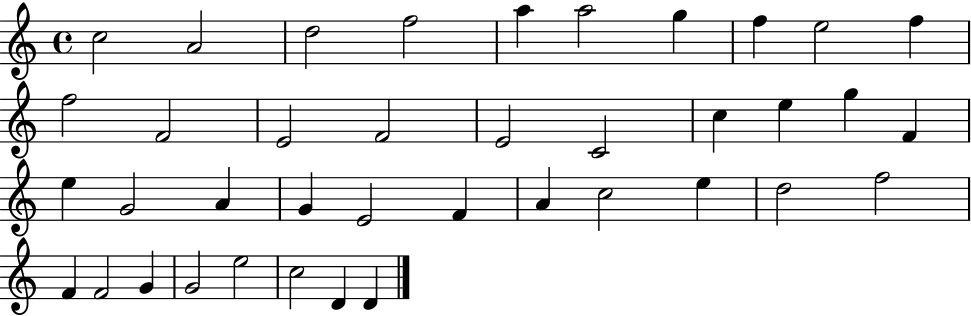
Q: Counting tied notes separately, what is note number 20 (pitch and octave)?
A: F4